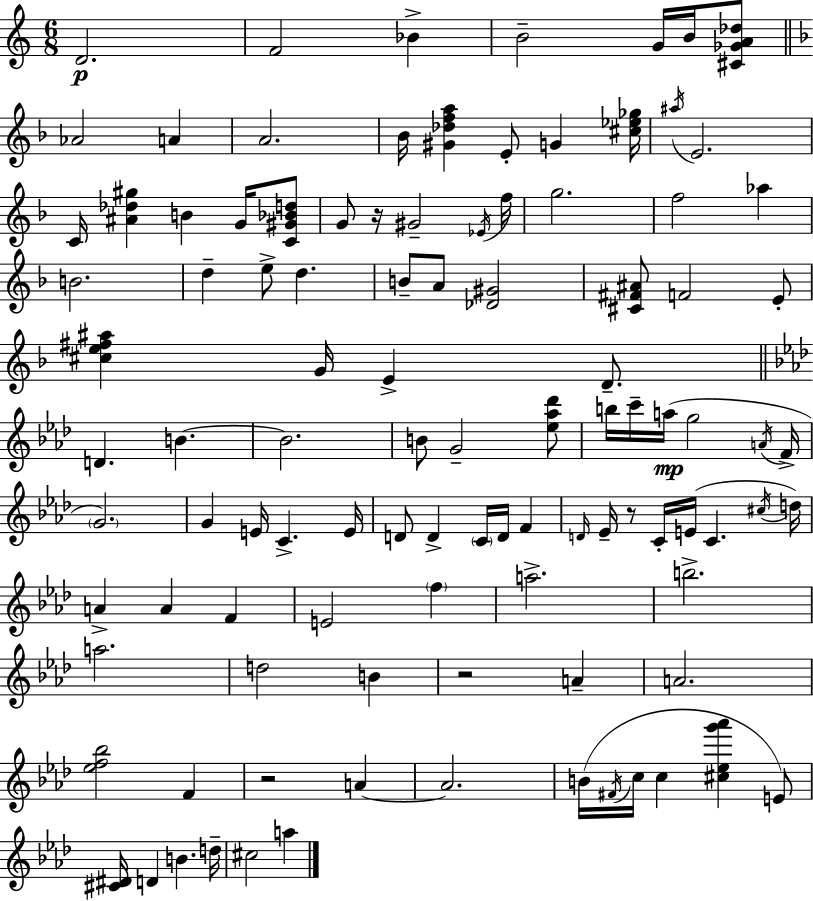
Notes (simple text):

D4/h. F4/h Bb4/q B4/h G4/s B4/s [C#4,Gb4,A4,Db5]/e Ab4/h A4/q A4/h. Bb4/s [G#4,Db5,F5,A5]/q E4/e G4/q [C#5,Eb5,Gb5]/s {A#5/s} E4/h. C4/s [A#4,Db5,G#5]/q B4/q G4/s [C4,G#4,Bb4,D5]/e G4/e R/s G#4/h {Eb4/s} F5/s G5/h. F5/h Ab5/q B4/h. D5/q E5/e D5/q. B4/e A4/e [Db4,G#4]/h [C#4,F#4,A#4]/e F4/h E4/e [C#5,E5,F#5,A#5]/q G4/s E4/q D4/e. D4/q. B4/q. B4/h. B4/e G4/h [Eb5,Ab5,Db6]/e B5/s C6/s A5/s G5/h {A4/s} F4/s G4/h. G4/q E4/s C4/q. E4/s D4/e D4/q C4/s D4/s F4/q {D4/s} Eb4/s R/e C4/s E4/s C4/q. {C#5/s} D5/s A4/q A4/q F4/q E4/h F5/q A5/h. B5/h. A5/h. D5/h B4/q R/h A4/q A4/h. [Eb5,F5,Bb5]/h F4/q R/h A4/q A4/h. B4/s {F#4/s} C5/s C5/q [C#5,Eb5,G6,Ab6]/q E4/e [C#4,D#4]/s D4/q B4/q. D5/s C#5/h A5/q